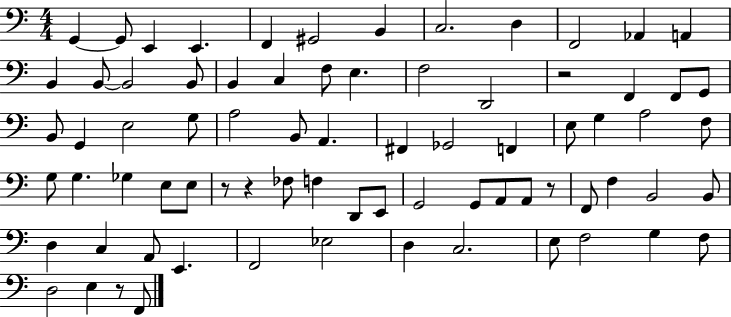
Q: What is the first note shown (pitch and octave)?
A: G2